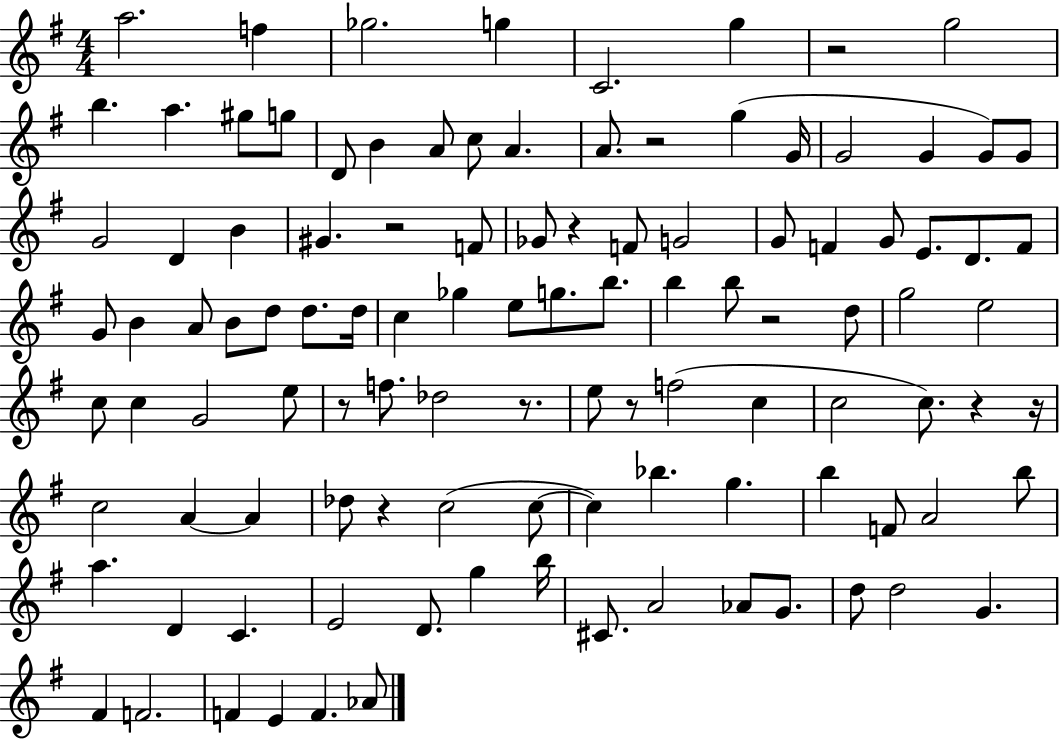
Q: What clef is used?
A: treble